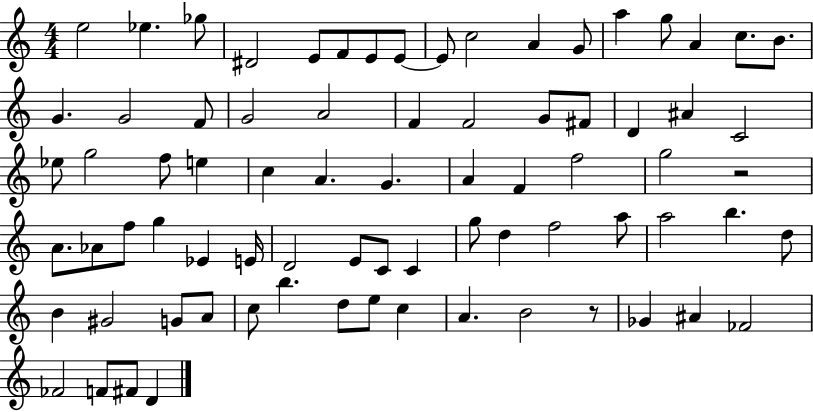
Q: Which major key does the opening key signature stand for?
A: C major